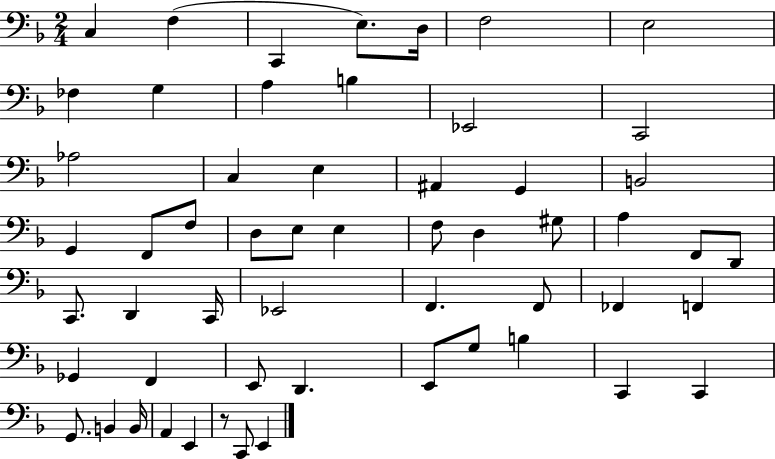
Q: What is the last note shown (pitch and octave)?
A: E2